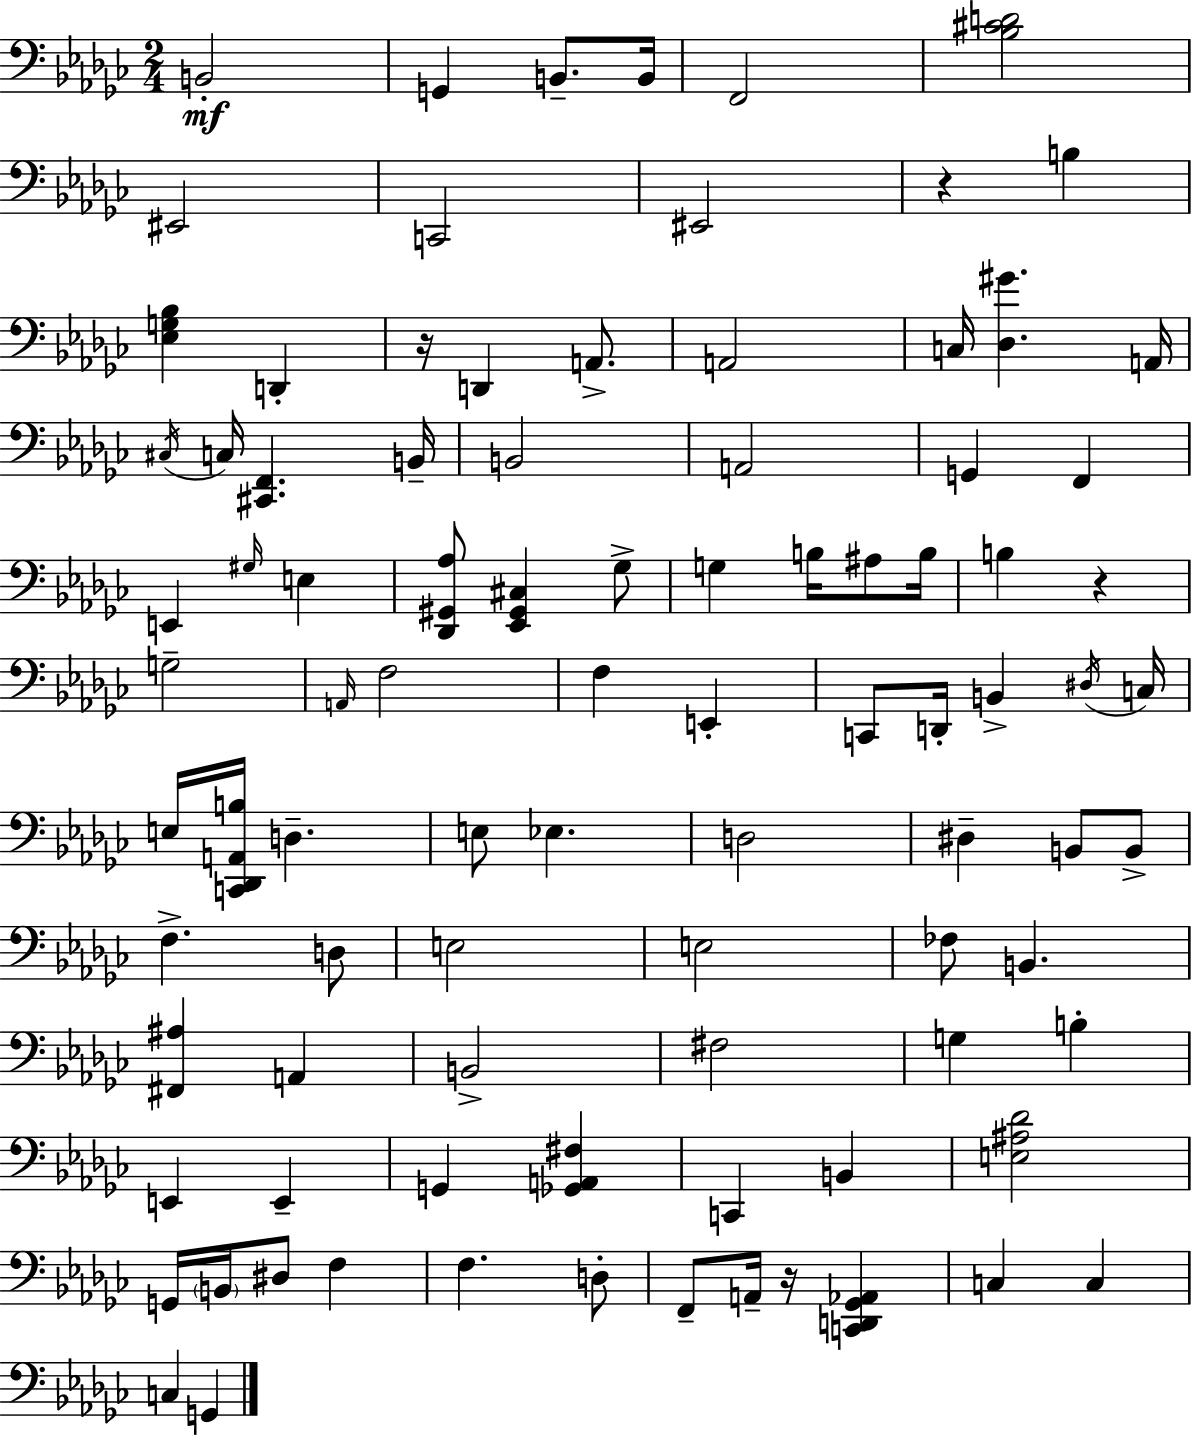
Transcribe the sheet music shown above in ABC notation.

X:1
T:
M:2/4
L:1/8
K:Ebm clef=bass
!mf!.=B,,4 | =G,,2 !tenuto!=B,,3/2 =B,,/2 | F,,4 | [B,^C=D]4 |
^E,,4 | =C,,4 | ^E,,4 | z2 =B,2 |
[E,=G,B,]2 .=D,,2 | z/2 =D,,2 !accent!=A,,3/2 | =A,,4 | =C,/2 [D,^G]3 =A,,/2 |
{/^C,/2} =C,/2 [^C,,F,,]3 !tenuto!=B,,/2 | =B,,4 | =A,,4 | =G,,2 F,,2 |
=E,,2 {^G,/2} =E,2 | [D,,^G,,A,] [E,,^G,,^C,]2 !accent!_G, | =G,2 =B,/2 ^A, =B,/2 | =B,2 z2 |
!tenuto!=G,4 | {=A,,/2} F,4 | F,2 .=E,,2 | =C,, .=D,,/2 !accent!=B,,2 {/^D,/2} =C,/2 |
=E,/2 [=C,,D,,=A,,=B,]/2 !tenuto!=D,3 | =E, _E,3 | =D,4 | !tenuto!^D,2 =B,, !accent!=B,, |
!accent!F,3 =D, | =E,4 | =E,4 | _F, =B,,3 |
[^F,,^A,]2 =A,,2 | !accent!=B,,4 | ^F,4 | =G,2 .=B,2 |
=E,,2 !tenuto!=E,,2 | =G,,2 [_G,,=A,,^F,]2 | =C,,2 =B,,2 | [=E,^A,D]4 |
=G,,/2 =B,,/2 ^D, F,2 | F,3 .=D, | !tenuto!F,, !tenuto!=A,,/2 z/2 [=C,,=D,,G,,_A,,]2 | =C,2 =C,2 |
=C,2 =G,,2 |]